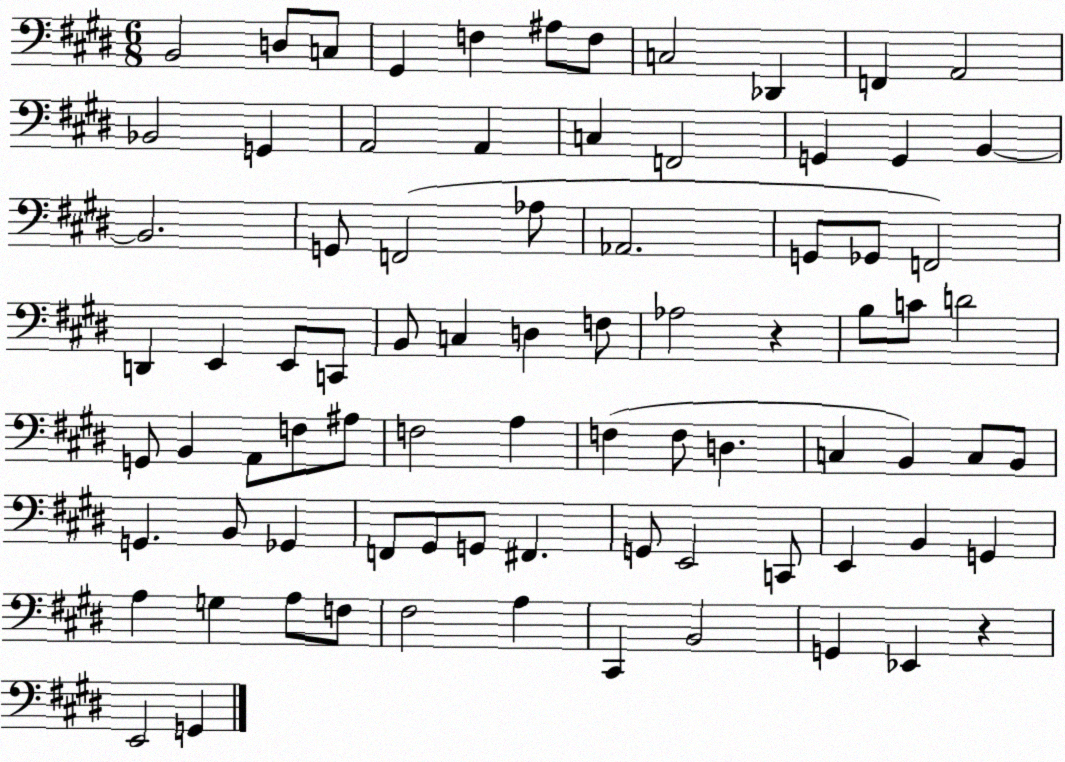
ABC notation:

X:1
T:
M:6/8
L:1/8
K:E clef=bass
B,,4 =D, =C, | G,,2 =F,2 ^A, =F, | =C,4 _D,,2 | =F,,2 A,,4 |
_B,,4 =G,,2 | A,,4 A,,2 | =C,2 =F,,4 | =G,,2 =G,,2 B,,2- |
B,,6 | =G,, (=F,,4 _A, | _A,,6 | =G,, _G,, =F,,4) |
=D,,2 E,,2 E,, =C,, | B,, =C,2 =D,2 =F, | _A,4 z2 | B, =C =D4 |
=G,, B,,2 A,, =F, ^A, | =F,4 A,2 | (=F,2 =F, =D,3 | =C,2 B,,2) =C, B,, |
=G,,3 B,, _G,,2 | =F,, G,, =G,, ^F,,3 | =G,, E,,4 =C,, | E,,2 B,,2 =G,,2 |
A,2 =G,2 A, =F, | F,4 A,2 | C,,2 B,,4 | =G,,2 _E,,2 z2 |
E,,4 =G,,2 |]